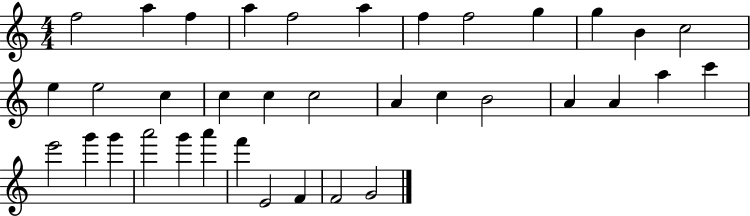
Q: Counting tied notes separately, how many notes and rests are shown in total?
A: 36